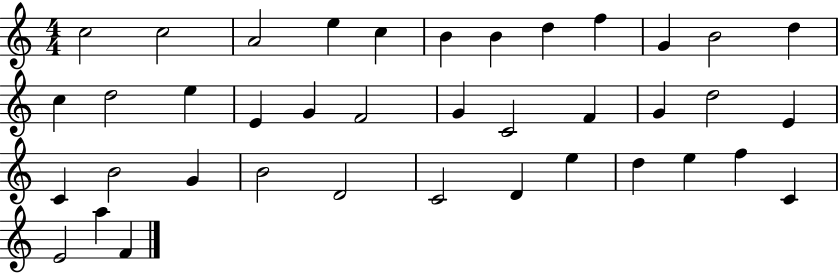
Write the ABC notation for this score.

X:1
T:
M:4/4
L:1/8
K:C
c4 c4 | A4 e2 c2 | B2 B2 d2 f2 | G2 B4 d2 |
c2 d4 e2 | E2 G2 F4 | G2 C4 F2 | G2 d4 E2 |
C2 B4 G2 | B4 D4 | C4 D2 e2 | d2 e2 f2 C2 |
E4 a2 F2 |]